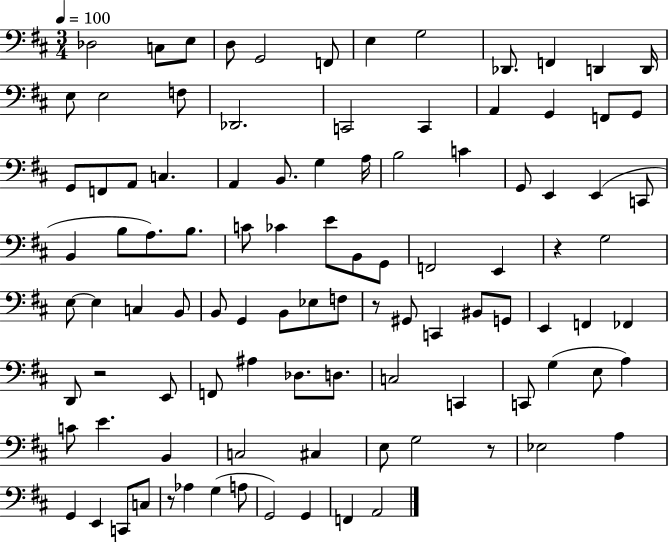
{
  \clef bass
  \numericTimeSignature
  \time 3/4
  \key d \major
  \tempo 4 = 100
  des2 c8 e8 | d8 g,2 f,8 | e4 g2 | des,8. f,4 d,4 d,16 | \break e8 e2 f8 | des,2. | c,2 c,4 | a,4 g,4 f,8 g,8 | \break g,8 f,8 a,8 c4. | a,4 b,8. g4 a16 | b2 c'4 | g,8 e,4 e,4( c,8 | \break b,4 b8 a8.) b8. | c'8 ces'4 e'8 b,8 g,8 | f,2 e,4 | r4 g2 | \break e8~ e4 c4 b,8 | b,8 g,4 b,8 ees8 f8 | r8 gis,8 c,4 bis,8 g,8 | e,4 f,4 fes,4 | \break d,8 r2 e,8 | f,8 ais4 des8. d8. | c2 c,4 | c,8 g4( e8 a4) | \break c'8 e'4. b,4 | c2 cis4 | e8 g2 r8 | ees2 a4 | \break g,4 e,4 c,8 c8 | r8 aes4 g4( a8 | g,2) g,4 | f,4 a,2 | \break \bar "|."
}